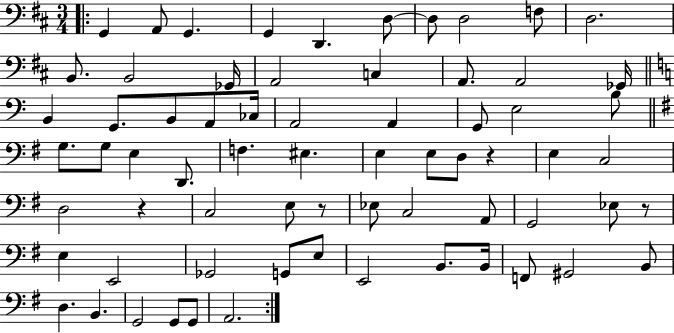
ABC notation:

X:1
T:
M:3/4
L:1/8
K:D clef=bass
|: G,,2 A,, G,,3 | G,,2 D,,3 D,- | D, D,4 =F, | D,6 |
B,,3/2 B,,4 _G,,/2 | A,,4 =C,2 | A,,3/2 A,,4 _G,,/2 ||
K:C clef=bass
B,,2 G,,3/2 B,, A,, _C,/2 | A,,4 A,,2 | G,, E,4 B, ||
K:G clef=bass
G,3/2 G, E,2 D,,3/2 | =F,3 ^E,3 | E,2 E, D, z2 | E,2 C,4 |
D,4 z2 | C,4 E, z | _E, C,4 A,, | G,,4 _E, z |
E,2 E,,4 | _G,,4 =G,, E, | E,,4 B,,3/2 B,,/2 | =F,, ^G,,4 B,, |
D,3 B,,3 | G,,4 G,, G,, | A,,6 :|